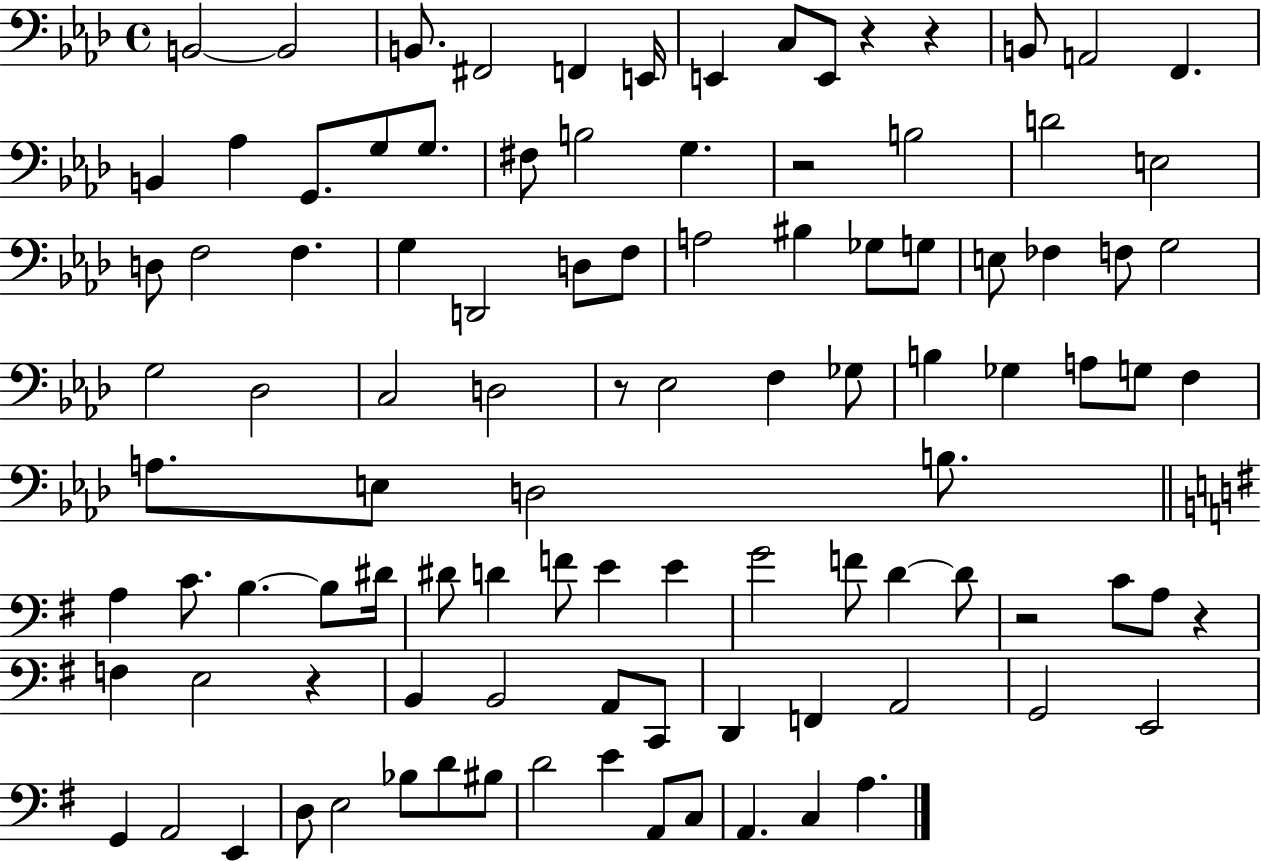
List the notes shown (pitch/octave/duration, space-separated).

B2/h B2/h B2/e. F#2/h F2/q E2/s E2/q C3/e E2/e R/q R/q B2/e A2/h F2/q. B2/q Ab3/q G2/e. G3/e G3/e. F#3/e B3/h G3/q. R/h B3/h D4/h E3/h D3/e F3/h F3/q. G3/q D2/h D3/e F3/e A3/h B#3/q Gb3/e G3/e E3/e Fb3/q F3/e G3/h G3/h Db3/h C3/h D3/h R/e Eb3/h F3/q Gb3/e B3/q Gb3/q A3/e G3/e F3/q A3/e. E3/e D3/h B3/e. A3/q C4/e. B3/q. B3/e D#4/s D#4/e D4/q F4/e E4/q E4/q G4/h F4/e D4/q D4/e R/h C4/e A3/e R/q F3/q E3/h R/q B2/q B2/h A2/e C2/e D2/q F2/q A2/h G2/h E2/h G2/q A2/h E2/q D3/e E3/h Bb3/e D4/e B#3/e D4/h E4/q A2/e C3/e A2/q. C3/q A3/q.